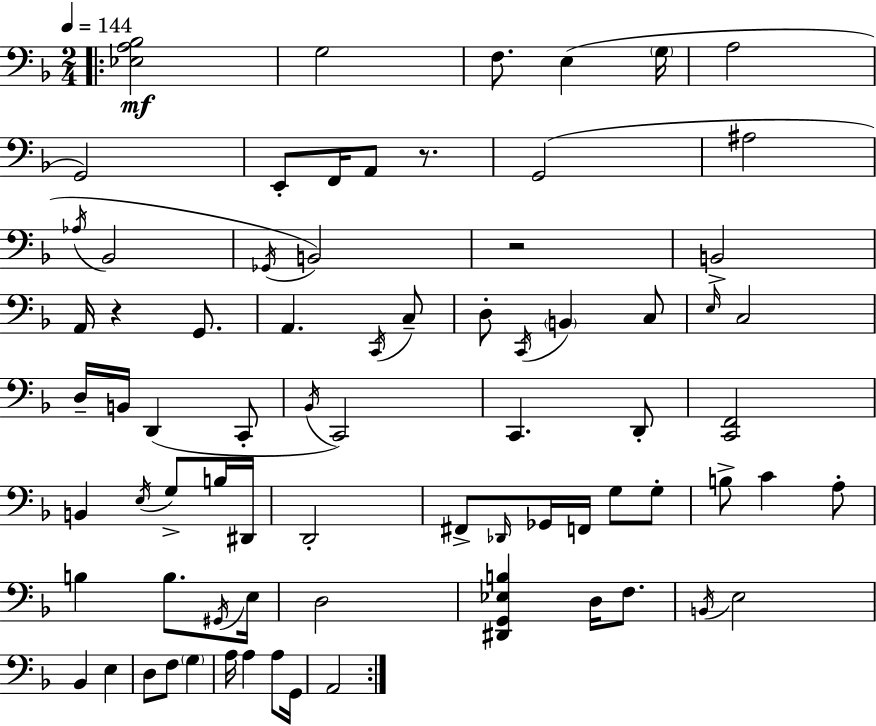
X:1
T:
M:2/4
L:1/8
Q:1/4=144
K:F clef=bass
|: !mf![_E,A,B,]4 | G,4 | F,3/2 (E,2 G,/2 | A,4 |
G,,4) | .E,, F,,/2 A,, z3/2 | (G,,4 | ^A,4 |
{/_A,/2} B,,4 | {/_G,,/2} =B,,4) | z4 | !accent!=B,,4 |
A,,/2 z2 G,,3/2 | A,,3 {/C,,/2} !tenuto!C, | .D, {/C,,/2} =B,,2 C, | {E,/2} C,4 |
!tenuto!D,/2 =B,,/2 (D,,2 .C,, | {/B,,/2} C,,4) | C,,3 .D,, | [C,,F,,]4 |
=B,,2 {/E,/2} !accent!G, =B,/2 ^D,,/2 | .D,,4 | !accent!^F,, {_D,,/2} _G,,/2 =F,,/2 =G, .=G, | !accent!=B, C2 .A, |
=B,2 =B,3/2 {/^G,,/2} E,/2 | D,4 | [^D,,G,,_E,=B,]2 =D,/2 F,3/2 | {/=B,,/2} E,4 |
B,,2 E,2 | D, F, G,2 | A,/2 A,2 A, G,,/2 | A,,4 :|